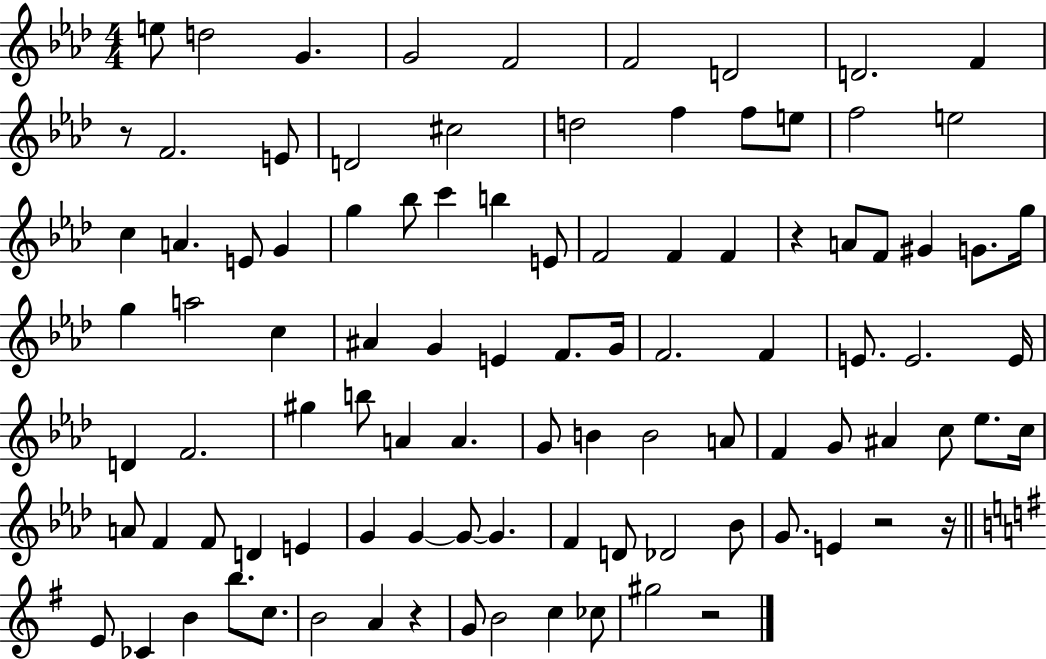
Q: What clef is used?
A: treble